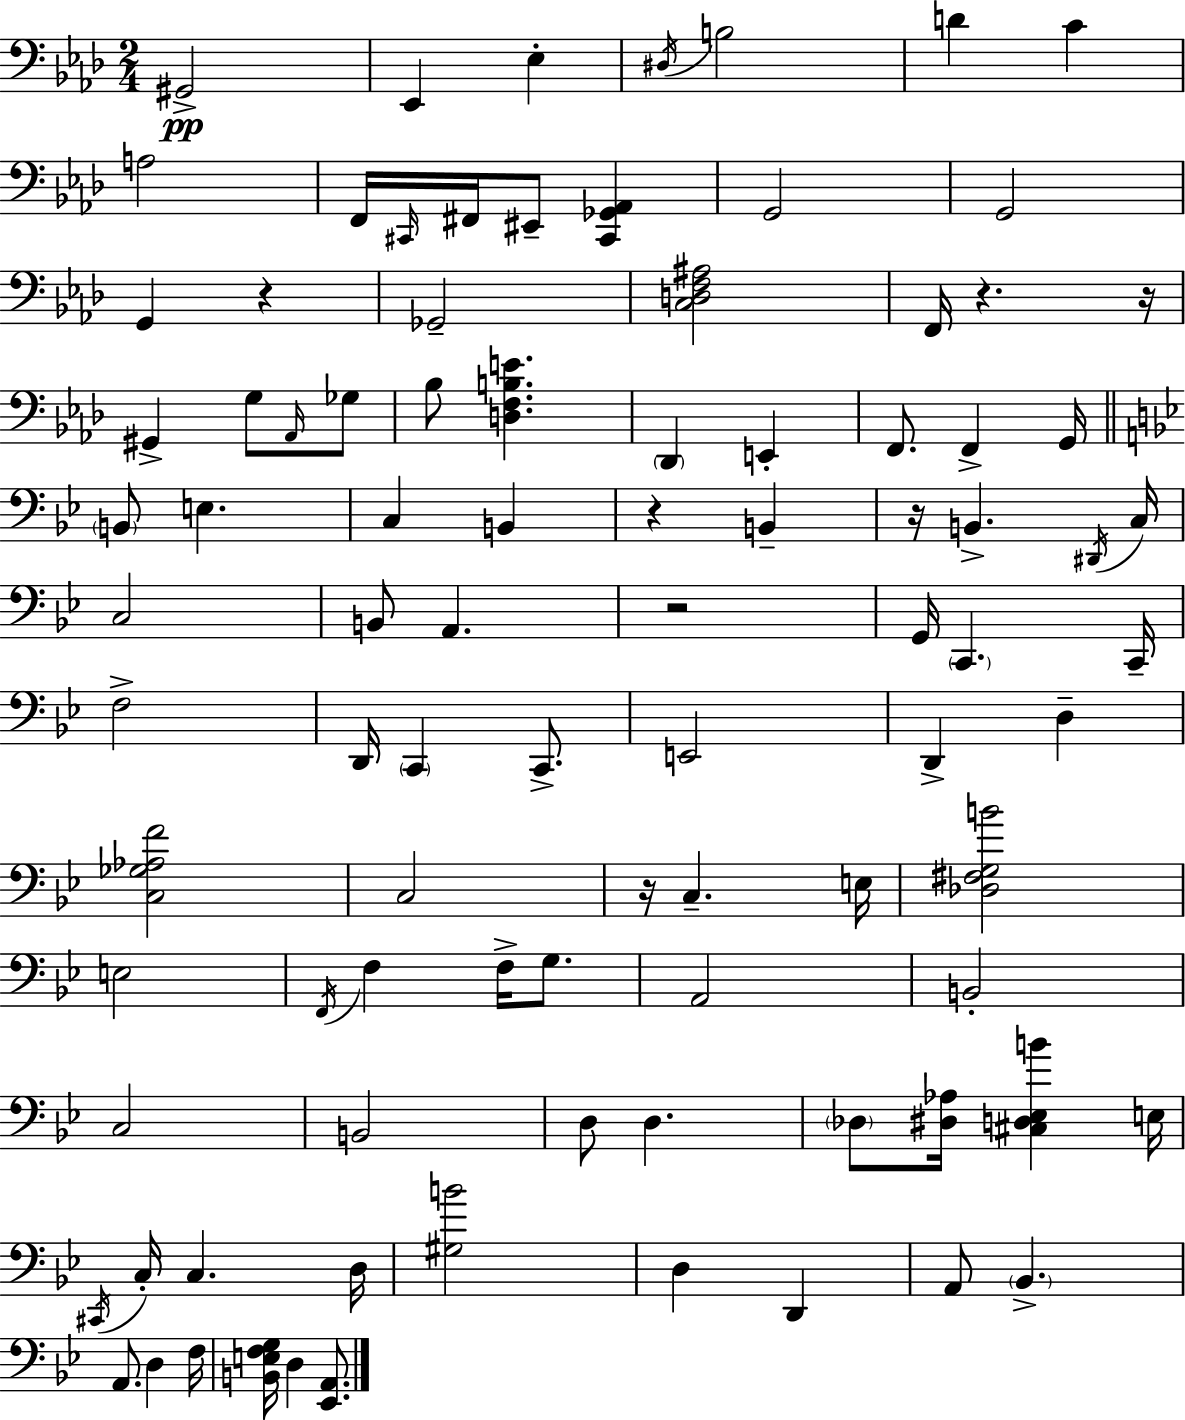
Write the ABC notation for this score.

X:1
T:
M:2/4
L:1/8
K:Fm clef=bass
!pp!!accent!^G,,4 | E,,2 .E,2 | {/^D,/2} =B,4 | =D2 C2 |
=A,4 | F,,/2 {^C,,/2} ^F,,/2 !tenuto!^E,, [^C,,_G,,A,,]2 | G,,4 | G,,4 |
G,,2 z2 | !tenuto!_G,,4 | [C,=D,F,^A,]4 | F,,/2 z3 z/2 |
!accent!^G,,2 =G, {A,,/2} _G, | B, [=D,F,=B,=E]3 | D,,2 .=E,,2 | F,,3/2 !accent!F,,2 G,,/2 ||
K:Bb clef=bass
=B,, =E,3 | C,2 =B,,2 | z2 !tenuto!=B,,2 | z/2 !accent!=B,,3 {/^D,,/2} C,/2 |
C,4 | =B,, A,,3 | z4 | G,,/2 C,,3 !tenuto!C,,/2 |
!accent!F,4 | D,,/2 C,,2 !accent!C,,3/2 | =E,,4 | !accent!D,,2 !tenuto!D,2 |
[C,_G,_A,F]4 | C,4 | z/2 !tenuto!C,3 =E,/2 | [_D,^F,G,=B]4 |
=E,4 | {/F,,/2} F,2 !accent!F,/2 G,3/2 | A,,4 | .=B,,4 |
C,4 | =B,,4 | D, D,3 | _D, [^D,_A,]/2 [^C,=D,E,=B]2 =E,/2 |
{/^C,,/2} .=C,/2 =C,3 D,/2 | [^G,=B]4 | D,2 D,,2 | A,, !accent!B,,3 |
A,,3/2 D,2 F,/2 | [=B,,=E,F,G,]/2 D,2 [_E,,A,,]3/2 |]